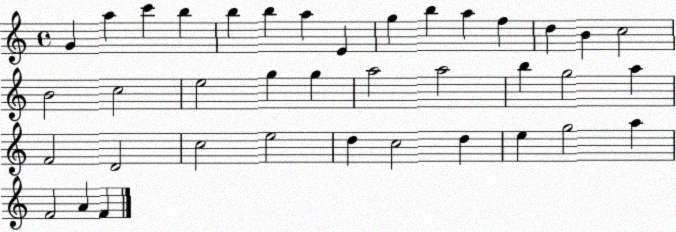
X:1
T:
M:C
L:1/8
K:C
G2 a2 c'2 b2 | b2 b2 a2 E2 | g2 b2 a2 f2 | d2 B2 c4 |
B4 c4 | e4 g2 g2 | a4 a4 | b2 g4 a2 |
F4 D4 | c4 e4 | d2 c4 d2 | e2 g4 a2 |
F4 A2 F2 |]